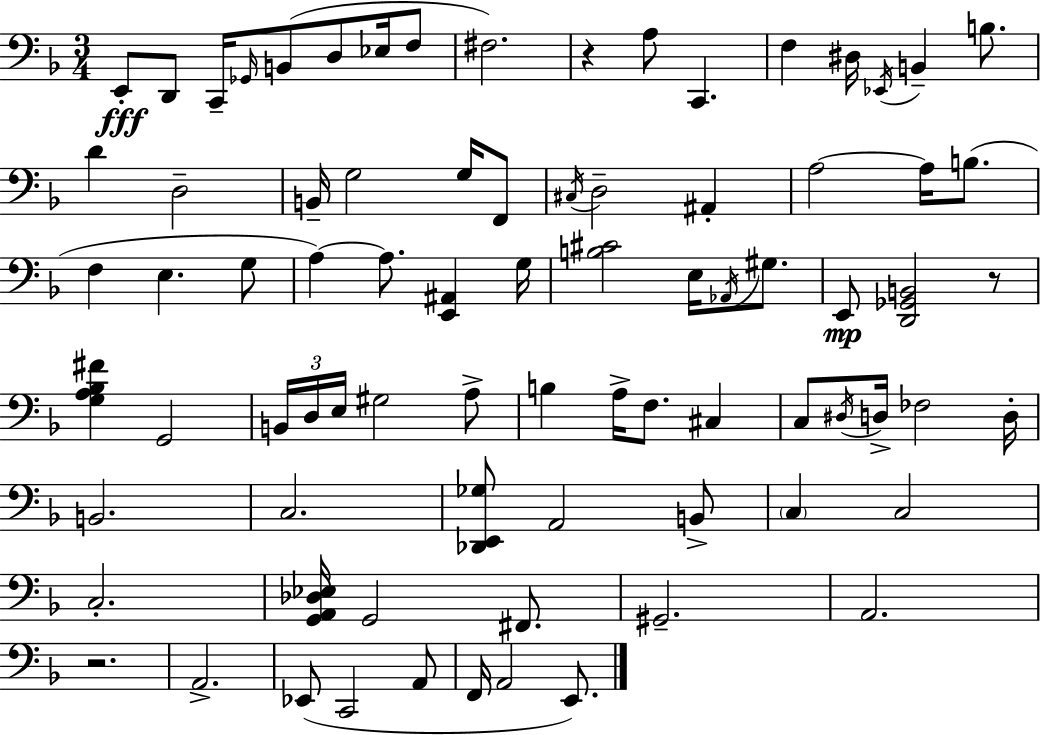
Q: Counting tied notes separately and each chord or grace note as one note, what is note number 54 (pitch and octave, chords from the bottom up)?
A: D#3